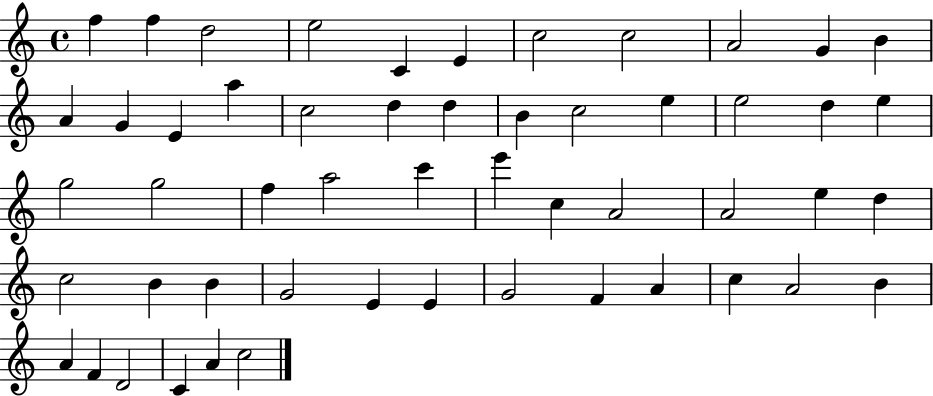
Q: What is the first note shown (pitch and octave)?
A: F5